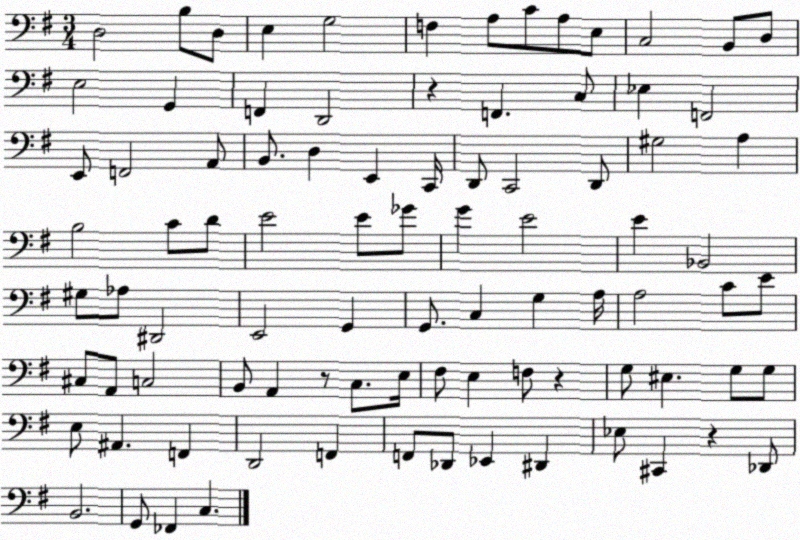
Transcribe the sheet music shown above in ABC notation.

X:1
T:
M:3/4
L:1/8
K:G clef=bass
D,4 B, D, | E,2 G,4 | =F,2 A, C A, E, | C,4 B,, D, |
E,4 G,,2 | =F,,2 D,,4 | z2 =F,,3 C, | _E,2 =F,,4 |
E,, =F,,4 A,, | B,,3/2 D,2 E,,2 C,,/2 | D,, C,,4 D,, | ^G,4 A,2 |
B,4 C D | E4 E _G | G2 E4 | E2 _B,,4 |
^G, _A, ^D,,4 | E,,4 G,,2 | G,,3/2 C,2 G,2 A,/2 | A,4 C E |
^C, A,, =C,4 | B,, A,,2 z C,3/2 E,/2 | F, E,2 =F, z2 | G, ^E,3 G, G, |
E, ^A,,3 =F,,2 | D,,4 =F,,2 | =F,, _D,, _E,,2 ^D,,2 | _E, ^C,,2 z2 _D,, |
B,,6 | G,, _F,,2 C,3 |]